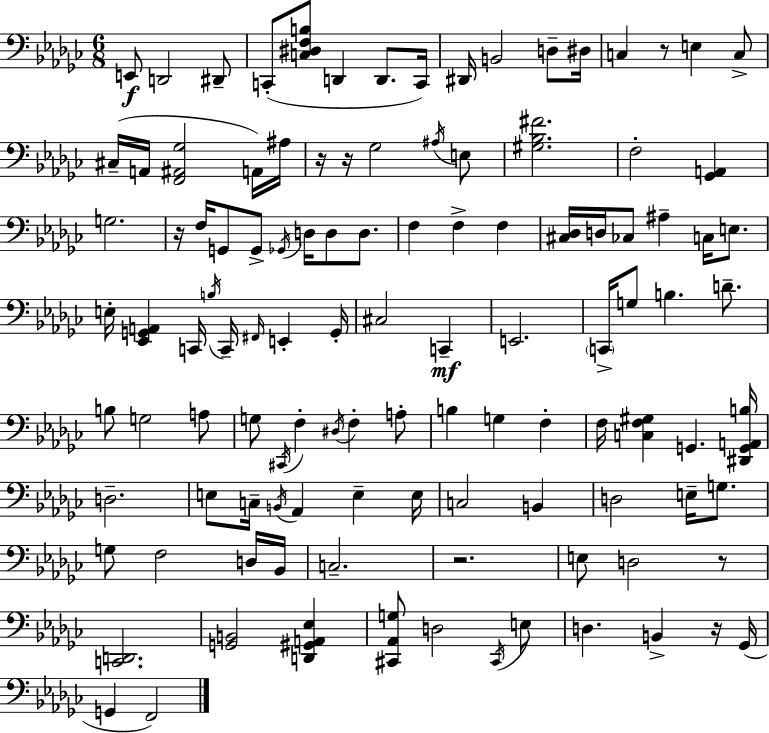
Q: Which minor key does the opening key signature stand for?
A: Eb minor